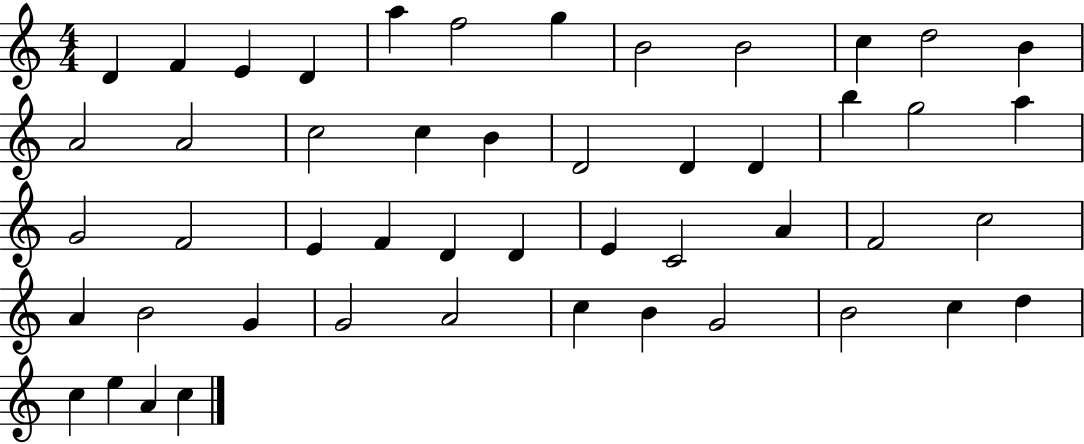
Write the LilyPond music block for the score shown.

{
  \clef treble
  \numericTimeSignature
  \time 4/4
  \key c \major
  d'4 f'4 e'4 d'4 | a''4 f''2 g''4 | b'2 b'2 | c''4 d''2 b'4 | \break a'2 a'2 | c''2 c''4 b'4 | d'2 d'4 d'4 | b''4 g''2 a''4 | \break g'2 f'2 | e'4 f'4 d'4 d'4 | e'4 c'2 a'4 | f'2 c''2 | \break a'4 b'2 g'4 | g'2 a'2 | c''4 b'4 g'2 | b'2 c''4 d''4 | \break c''4 e''4 a'4 c''4 | \bar "|."
}